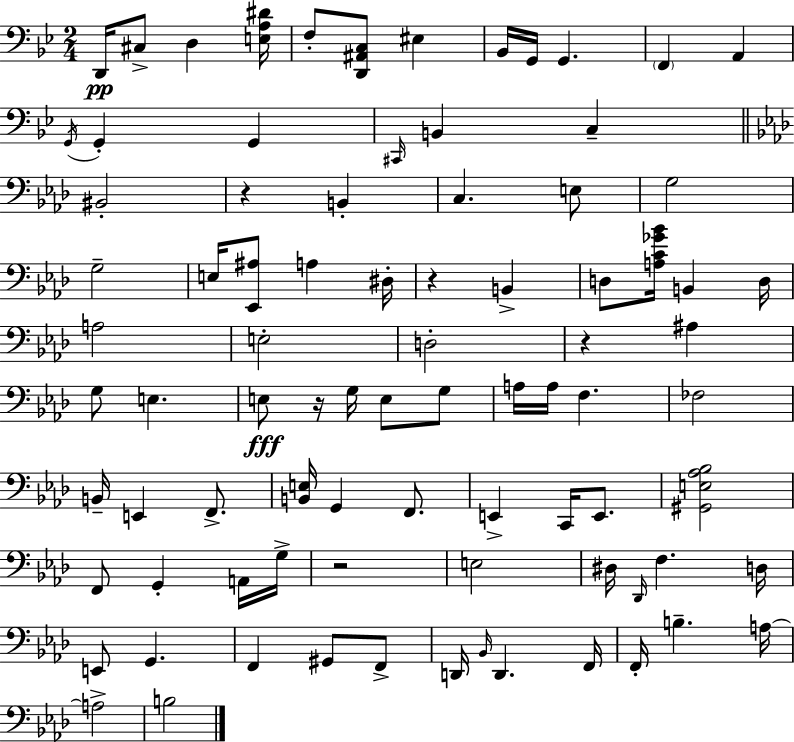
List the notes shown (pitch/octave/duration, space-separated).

D2/s C#3/e D3/q [E3,A3,D#4]/s F3/e [D2,A#2,C3]/e E#3/q Bb2/s G2/s G2/q. F2/q A2/q {G2/s} G2/q G2/q {C#2/s} B2/q C3/q B#2/h R/q B2/q C3/q. E3/e G3/h G3/h E3/s [Eb2,A#3]/e A3/q D#3/s R/q B2/q D3/e [A3,C4,Gb4,Bb4]/s B2/q D3/s A3/h E3/h D3/h R/q A#3/q G3/e E3/q. E3/e R/s G3/s E3/e G3/e A3/s A3/s F3/q. Fb3/h B2/s E2/q F2/e. [B2,E3]/s G2/q F2/e. E2/q C2/s E2/e. [G#2,E3,Ab3,Bb3]/h F2/e G2/q A2/s G3/s R/h E3/h D#3/s {Db2/s} F3/q. D3/s E2/e G2/q. F2/q G#2/e F2/e D2/s {Bb2/s} D2/q. F2/s F2/s B3/q. A3/s A3/h B3/h